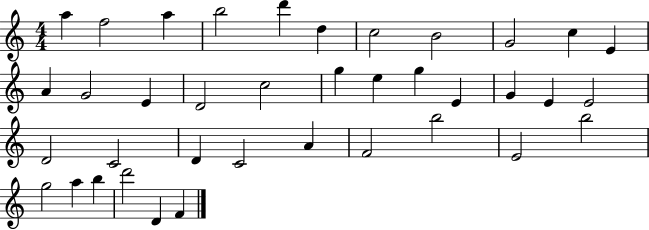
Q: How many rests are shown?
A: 0